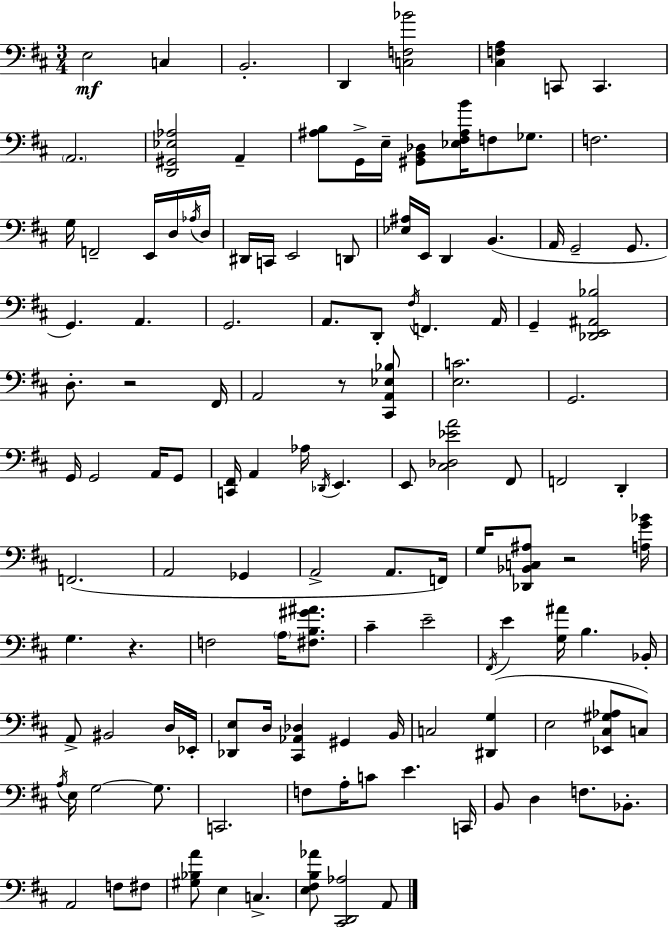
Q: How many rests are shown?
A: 4